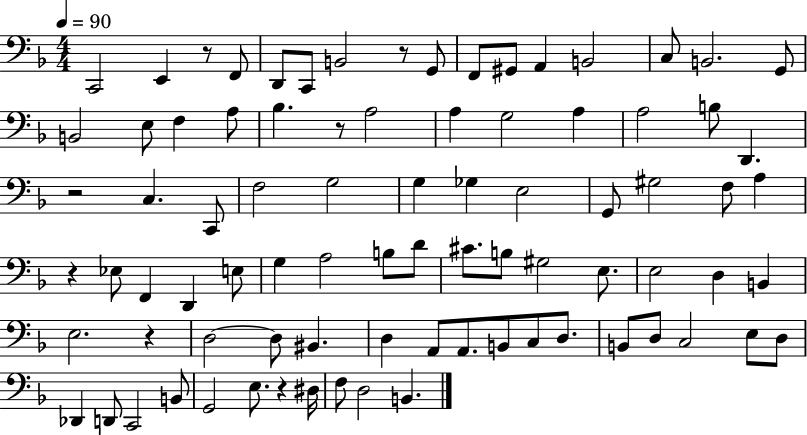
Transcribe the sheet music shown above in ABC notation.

X:1
T:
M:4/4
L:1/8
Q:1/4=90
K:F clef=bass
C,,4 E,,2 z F,, | D,, C,, =B,,4 z G,, | F,, ^G,, A,,2 =B,,4 | C, =B,,6 G,, |
=B,,4 E, F,2 A, | B,3 z A,4 | A,2 G,4 A,2 | A,4 =B, D,,3 |
z4 C,3 C,, | F,4 G,4 | G,2 _G,2 E,4 | G,, ^G,4 F, A,2 |
z2 _E, F,,2 D,,2 =E, | G,2 A,4 =B, D | ^C3/2 =B, ^G,4 E,3/2 | E,4 D,2 =B,,2 |
E,6 z2 | D,4- D, ^B,,3 | D,2 A,, A,,3/2 =B,, C, D,3/2 | =B,, D, C,4 E, D, |
_D,,2 =D,, C,,4 =B,, | G,,4 E,3/2 z2 ^D,/2 | F, D,4 =B,,3 |]